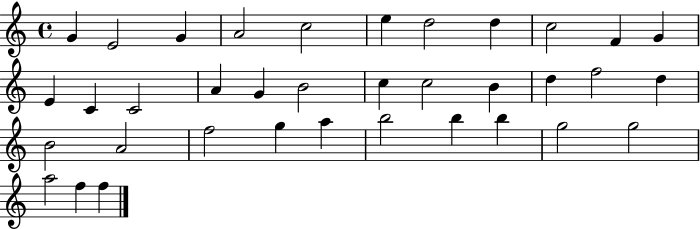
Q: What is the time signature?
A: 4/4